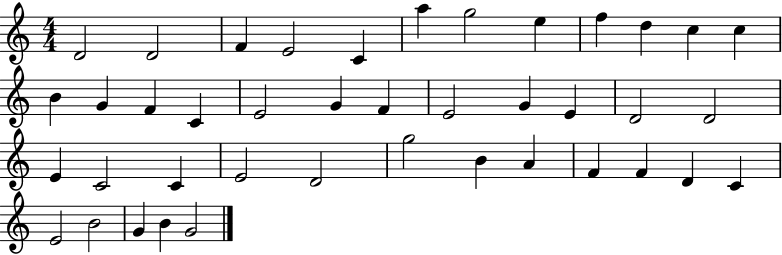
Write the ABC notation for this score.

X:1
T:
M:4/4
L:1/8
K:C
D4 D4 | F2 E4 C2 | a2 g4 e2 | f2 d2 c2 c2 |
B2 G2 F2 C2 | E4 G2 F2 | E4 G2 E2 | D4 D4 |
E2 C4 C2 | E4 D4 | g4 B2 A2 | F2 F2 D2 C2 |
E4 B4 | G2 B2 G4 |]